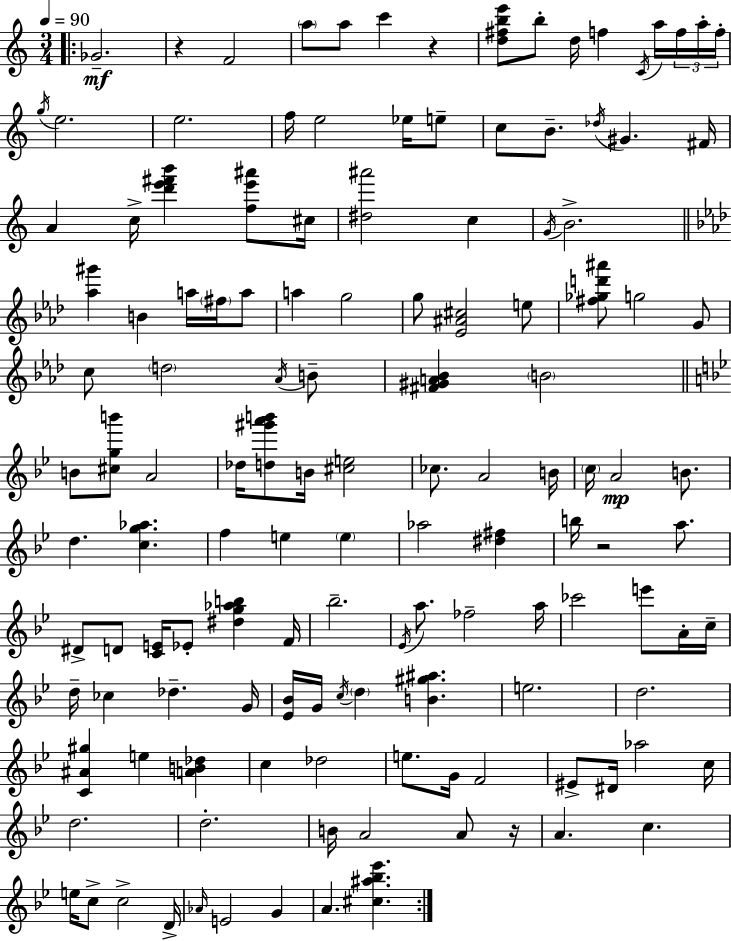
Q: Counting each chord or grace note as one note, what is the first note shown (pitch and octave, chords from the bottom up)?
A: Gb4